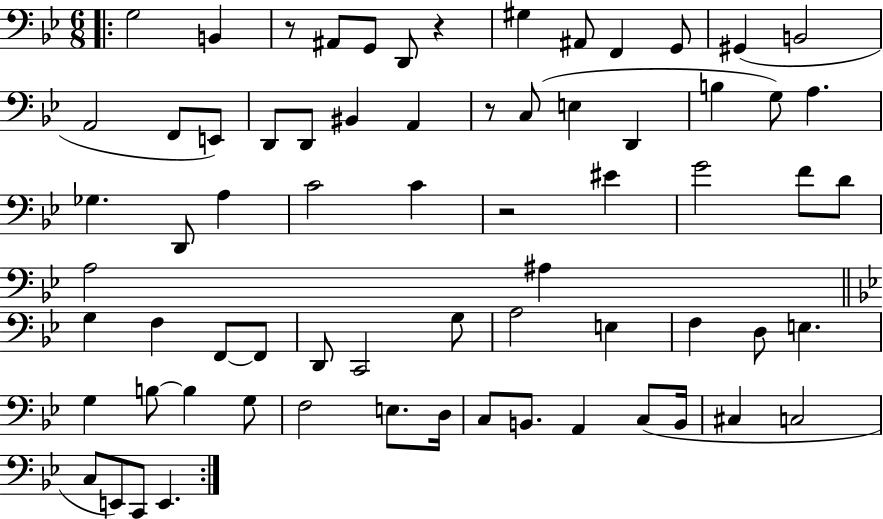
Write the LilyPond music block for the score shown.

{
  \clef bass
  \numericTimeSignature
  \time 6/8
  \key bes \major
  \repeat volta 2 { \bar ".|:" g2 b,4 | r8 ais,8 g,8 d,8 r4 | gis4 ais,8 f,4 g,8 | gis,4( b,2 | \break a,2 f,8 e,8) | d,8 d,8 bis,4 a,4 | r8 c8( e4 d,4 | b4 g8) a4. | \break ges4. d,8 a4 | c'2 c'4 | r2 eis'4 | g'2 f'8 d'8 | \break a2 ais4 | \bar "||" \break \key bes \major g4 f4 f,8~ f,8 | d,8 c,2 g8 | a2 e4 | f4 d8 e4. | \break g4 b8~ b4 g8 | f2 e8. d16 | c8 b,8. a,4 c8( b,16 | cis4 c2 | \break c8 e,8) c,8 e,4. | }
}